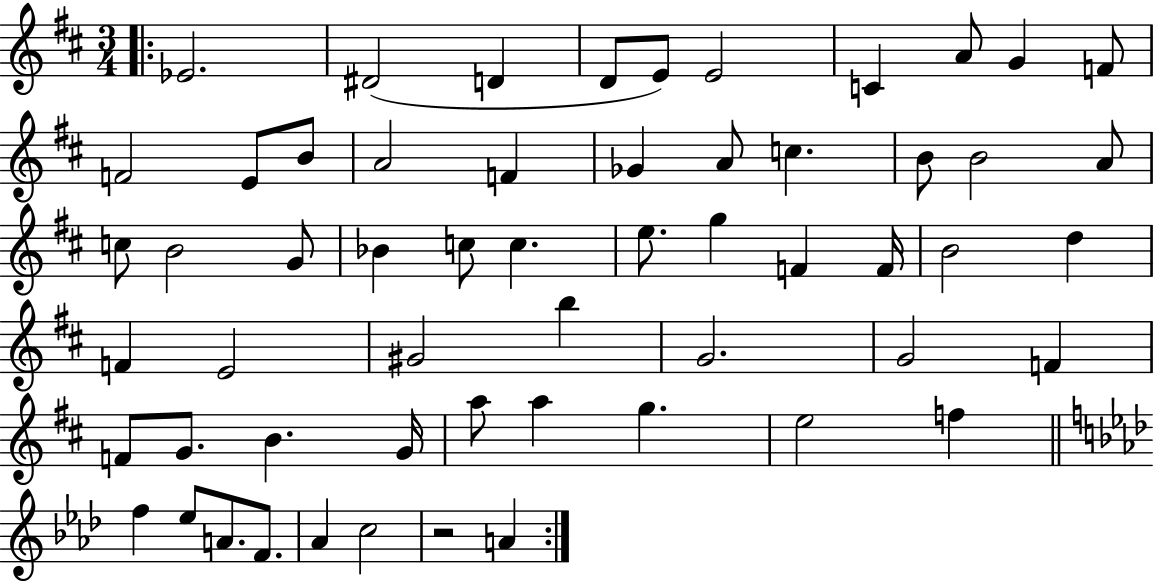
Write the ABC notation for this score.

X:1
T:
M:3/4
L:1/8
K:D
|: _E6 | (^D4 =D2 | D E) E4 | =C2 A G2 =F |
=F4 E B | A4 =F2 | _G2 A =c3 | B B4 A |
=c B4 G | _B2 =c =c3 | e3/2 g2 =F2 =F/2 | B4 d2 |
=F2 E4 | ^G4 b2 | G6 | G4 =F2 |
=F G3/2 B3 G/2 | a a2 g3 | e4 =f2 ||
K:Ab
f2 e =A3/2 F3/2 | A2 c4 | z4 =A2 :|